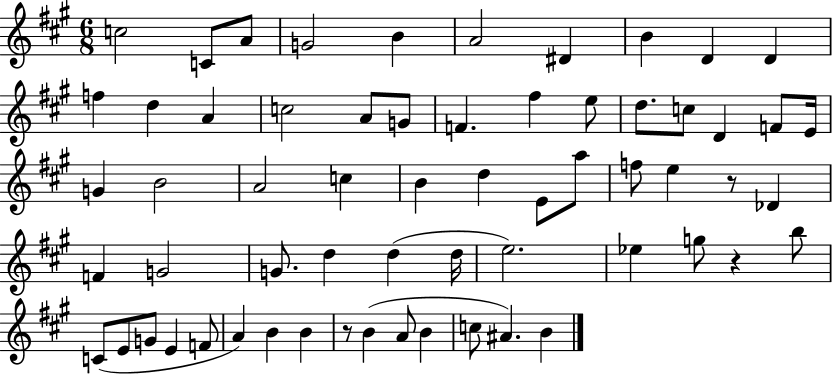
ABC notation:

X:1
T:
M:6/8
L:1/8
K:A
=c4 =C A | =G4 B2 | A4 ^D2 | B2 D2 D2 |
=f2 d2 A2 | =c4 A =G | =F3 ^f2 e | d3/2 =c D2 =F E/2 |
=G2 B4 | A4 =c2 | B2 d2 E a | =f e2 z _D2 |
=F2 =G4 | =G3/2 d2 (d2 d/2 | e6) | _e2 =g z2 b |
(=C E =G E2 =F | A2) B2 B2 | z (B2 A B2 | =c ^A3) B2 |]